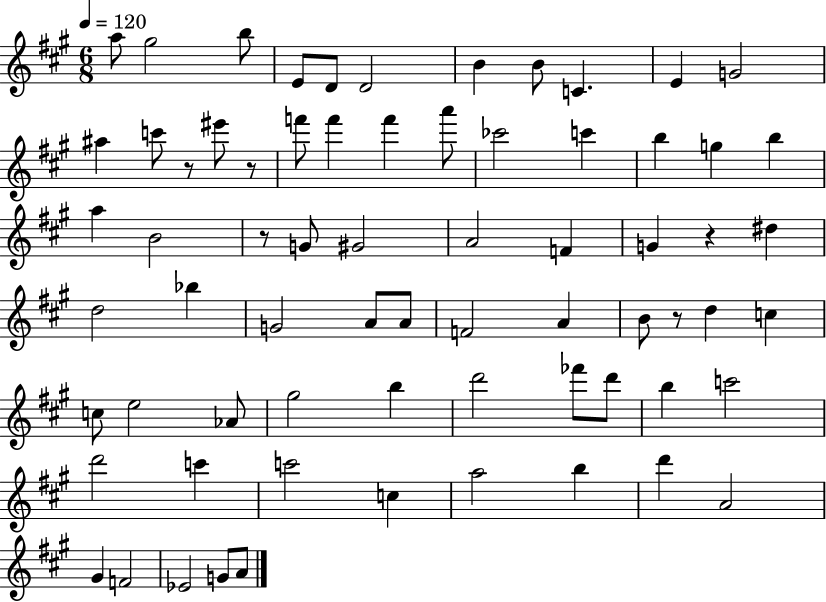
X:1
T:
M:6/8
L:1/8
Q:1/4=120
K:A
a g4 b | E D D4 | B2 B =C3 | E2 =G4 |
^a2 =c' z ^e' z | =f' =f'2 =f'2 a' | _c'4 =c'2 | b2 =g2 b2 |
a2 B4 | z =G ^G4 | A4 =F2 | =G2 z2 ^d2 |
d4 _b2 | =G4 A A | =F4 A2 | B z d2 =c2 |
=c e4 _A | g4 b2 | d'4 _f' d' | b2 =c'4 |
d'4 =c'2 | =c'4 =c2 | a4 b2 | d'2 A4 |
G2 =F4 | _E4 =G A |]